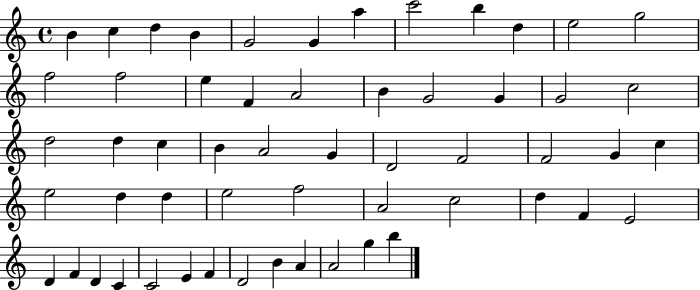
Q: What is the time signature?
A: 4/4